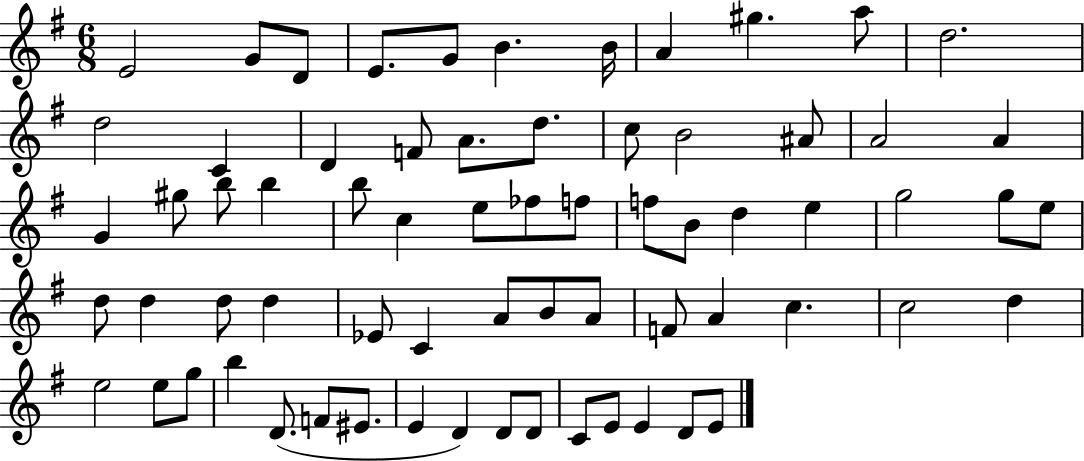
{
  \clef treble
  \numericTimeSignature
  \time 6/8
  \key g \major
  e'2 g'8 d'8 | e'8. g'8 b'4. b'16 | a'4 gis''4. a''8 | d''2. | \break d''2 c'4 | d'4 f'8 a'8. d''8. | c''8 b'2 ais'8 | a'2 a'4 | \break g'4 gis''8 b''8 b''4 | b''8 c''4 e''8 fes''8 f''8 | f''8 b'8 d''4 e''4 | g''2 g''8 e''8 | \break d''8 d''4 d''8 d''4 | ees'8 c'4 a'8 b'8 a'8 | f'8 a'4 c''4. | c''2 d''4 | \break e''2 e''8 g''8 | b''4 d'8.( f'8 eis'8. | e'4 d'4) d'8 d'8 | c'8 e'8 e'4 d'8 e'8 | \break \bar "|."
}